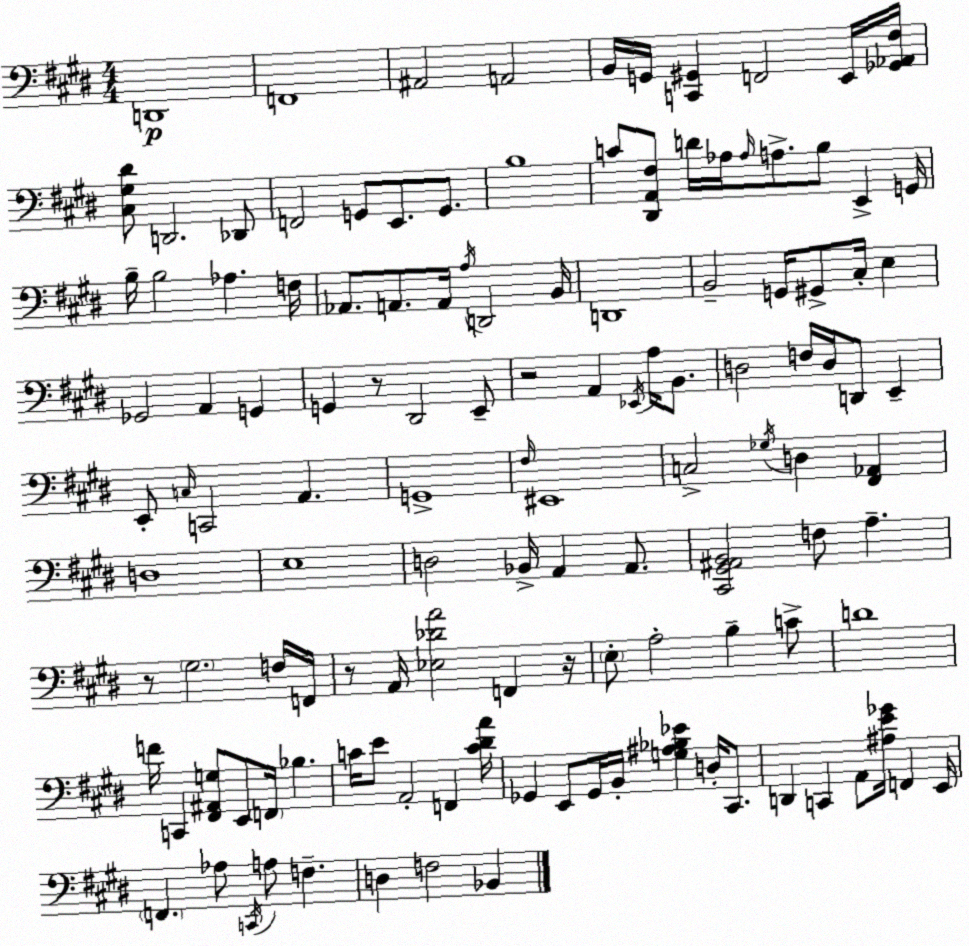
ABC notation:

X:1
T:
M:4/4
L:1/8
K:E clef=bass
!p!=D,,8 | =F,,8 | ^A,,4 =A,,4 | B,,/2 =G,,/2 [=C,,^G,,]2 =F,,4 E,,/2 [_G,,_A,,^F,]/2 |
[C,G,D] =D,,6 _D,, | =F,,4 =G,, E,,3/2 =G,,3/2 | B,8 | =C [D,,A,,F,] =D/2 _A,/2 {_A,/2} !accent!=A,3/2 B, !accent!E,,2 =G,,/2 |
!tenuto!B,/2 B,4 _A,3 =F,/2 | _A,,3/2 =A,,3/2 =A,,/2 {/=A,/2} =D,,4 B,,/2 | =D,,8 | !tenuto!B,,4 =G,,/2 !accent!^G,, .C,/2 E,2 |
_G,,4 A,,2 =G,,2 | =G,,2 z D,,4 !tenuto!E,, | z4 A,,2 {/_E,,/2} A,/2 B,,3/2 | =D,4 =F,/2 =D,/2 =D,, !tenuto!E,,2 |
.E,, {=C,/2} =C,,4 A,,3 | !accent!=G,,8 | {F,/2} ^E,,8 | !accent!=C,4 {/_G,/2} =D,2 [F,,_A,,]2 |
=D,8 | E,8 | =D,4 !accent!_B,,/2 A,,2 A,,3/2 | [C,,G,,^A,,B,,]4 =F, !tenuto!=A,3 |
z G,6 =F,/2 =F,,/2 | z A,,/2 [_E,_DA]4 =F,,2 z/2 | .E, .A,4 !tenuto!B,2 !accent!=C | =D8 |
=F/2 =C,,2 [^F,,^A,,=G,] E,, =F,,/2 _B,3 | =C/2 E .A,,4 =F,,2 [=CDA]/2 | _G,,2 E,, _G,,/2 .B,,/2 [=G,^A,_B,_E]2 .=D,/2 C,,3/2 | =D,,2 =C,,2 A,, [^A,E_G]/2 =F,,2 E,,/2 |
=F,,3 _A, {/=C,,/2} =A, !tenuto!=F,3 | =D,2 =F,4 _B,,2 |]